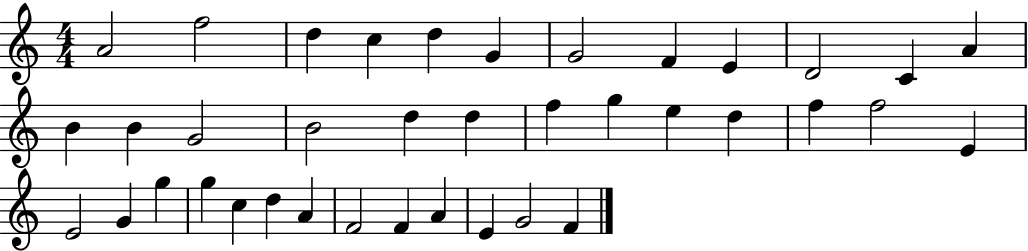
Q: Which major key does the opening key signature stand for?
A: C major